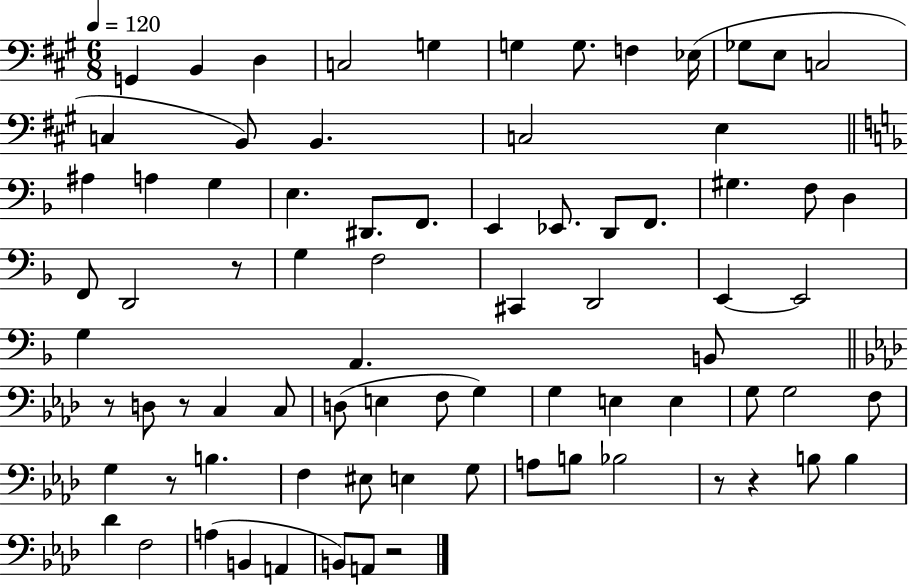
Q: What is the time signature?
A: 6/8